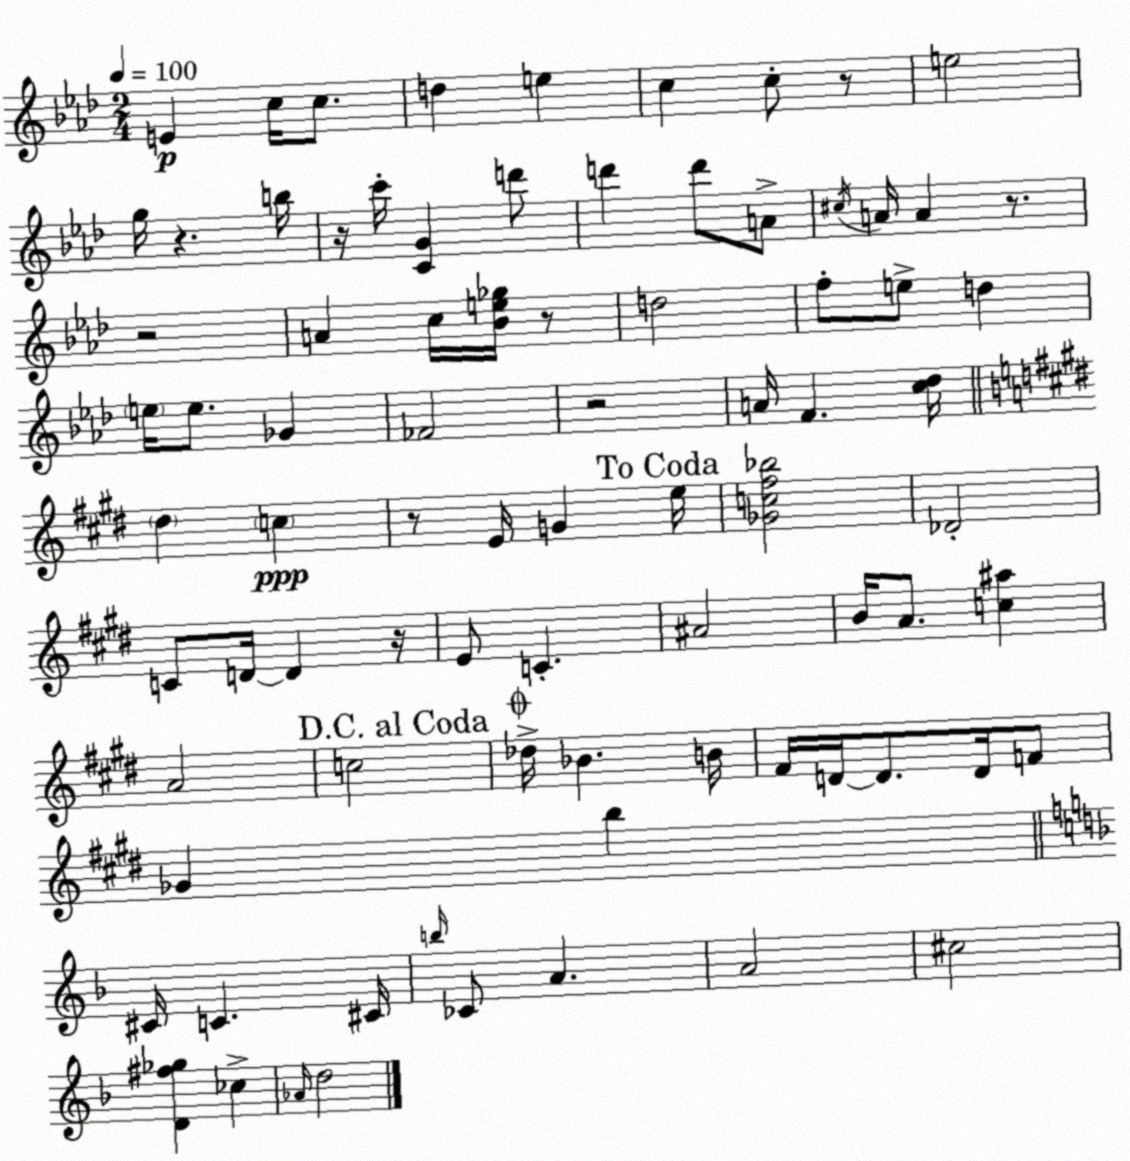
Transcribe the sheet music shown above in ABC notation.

X:1
T:
M:2/4
L:1/8
Q:1/4=100
K:Fm
!p!=E2 c/2 c3/2 | =d2 =e2 | c2 .c z | =e4 |
g/2 z3 =b/2 | z/2 .c'/2 [CG]2 =d' | =d'2 =d' !accent!=A | {/^c/2} =A/2 =A2 z3/2 |
z4 | =A2 c/2 [B=e_g]/2 z | =d4 | .f !accent!=e =d2 |
=e/2 =e3/2 _G2 | _F4 | z4 | =A/2 F3 [cd]/2 ||
K:E
d2 !ppp!=c2 | z E/2 =G2 e/2 "^To Coda"| [_G=cf_b]4 | ._D4 |
=C =D/2- =D2 z/2 | E .=C3 | ^A4 | B/2 A3/2 [=c^a]2 |
A4 | =c4 "^D.C. al Coda"| !coda!!accent!_d/2 _B3 =B/2 | F/2 =D/2- =D3/2 =D/2 =F |
_G2 b2 ||
K:Dm
^C/2 =C3 ^C/2 | {=b/2} _C A3 | A4 | ^c4 |
[D^f_g]2 !accent!_c2 | {_A/2} d4 |]